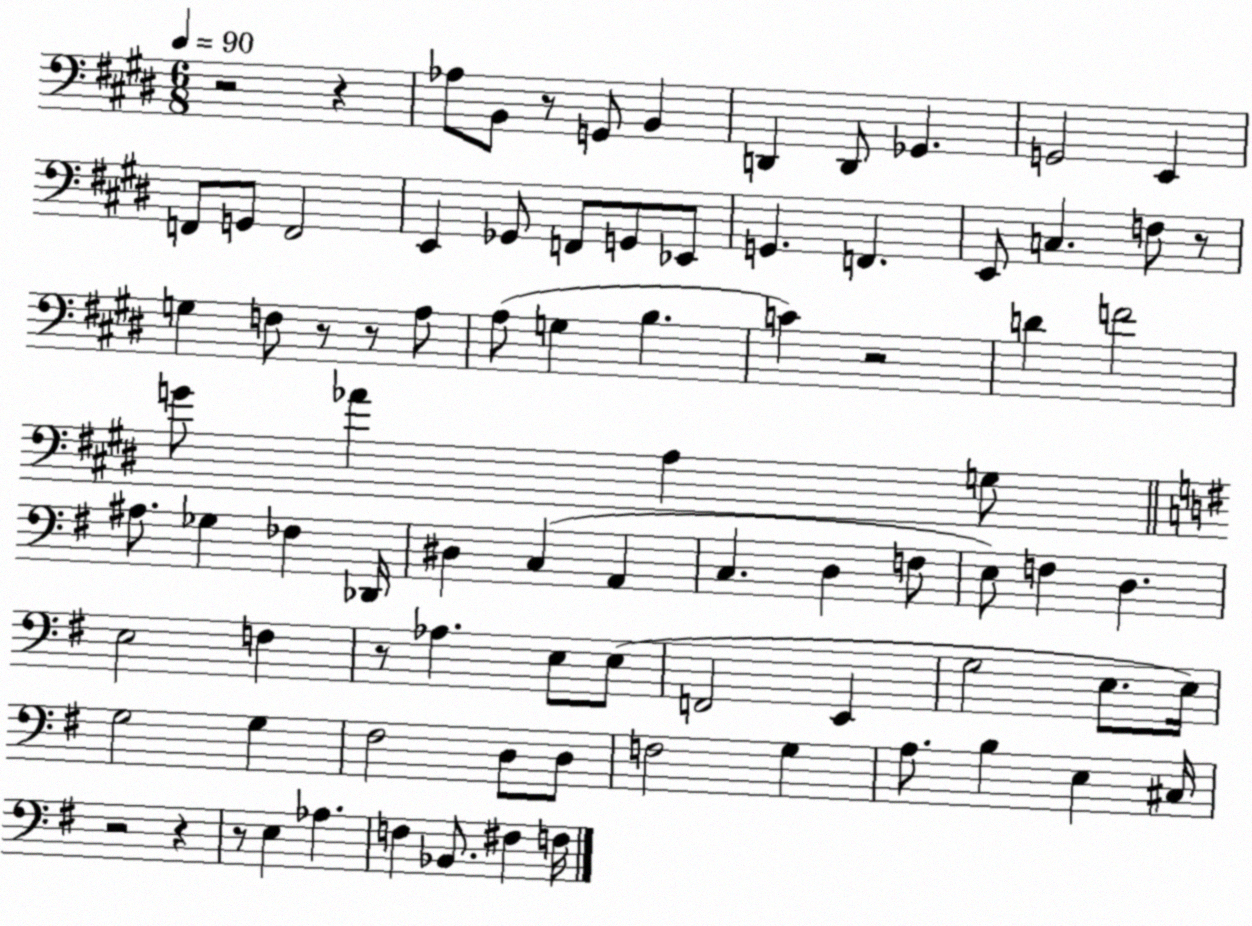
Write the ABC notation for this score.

X:1
T:
M:6/8
L:1/8
Q:1/4=90
K:E clef=bass
z4 z2 | _A, B,, z =G,, B,,2 | =D,,2 =D,, _G,,3 | =G,,4 E,,2 |
=F,, =G,, =F,,4 | E,,2 _G,, =F,, =G,, _E,, | =G,,3 =F,,3 | E,, =C,3 =F, z |
=G,2 =F, z z A, | (A, =G,2 B,3 | =C2) z4 | =D2 =F4 |
=G _A2 =A,2 =G, ||
K:Em clef=bass
^A,3/2 _G,2 _F,2 _D,,/2 | ^D,2 (C,2 A,,2 | C,3 D,2 =F, | E,) =F,2 D,3 |
E,4 =F,2 | z _A,3 E, (E, | =F,,4 E,,2 | G,4 E,3/2 E,/2) |
G,4 G,2 | F,4 D, D, | =F,4 G,2 | A,3/2 B,2 E,2 ^C,/2 |
z4 z2 | z E,2 _A,3 | =F,2 _B,,3/2 ^F,2 =F,/2 |]